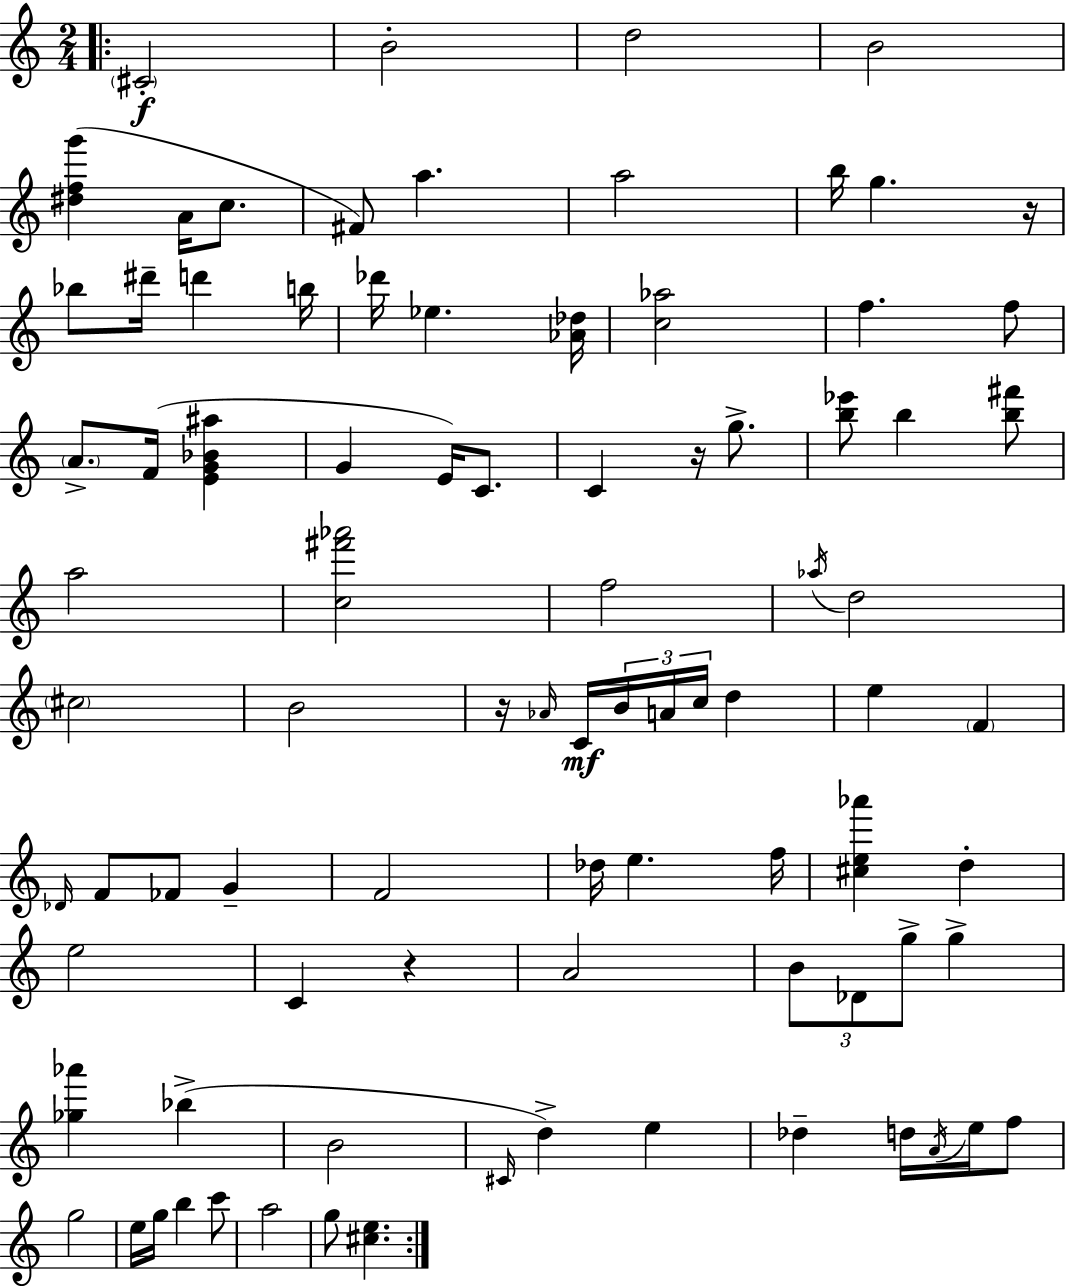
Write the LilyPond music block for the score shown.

{
  \clef treble
  \numericTimeSignature
  \time 2/4
  \key c \major
  \repeat volta 2 { \bar ".|:" \parenthesize cis'2-.\f | b'2-. | d''2 | b'2 | \break <dis'' f'' g'''>4( a'16 c''8. | fis'8) a''4. | a''2 | b''16 g''4. r16 | \break bes''8 dis'''16-- d'''4 b''16 | des'''16 ees''4. <aes' des''>16 | <c'' aes''>2 | f''4. f''8 | \break \parenthesize a'8.-> f'16( <e' g' bes' ais''>4 | g'4 e'16) c'8. | c'4 r16 g''8.-> | <b'' ees'''>8 b''4 <b'' fis'''>8 | \break a''2 | <c'' fis''' aes'''>2 | f''2 | \acciaccatura { aes''16 } d''2 | \break \parenthesize cis''2 | b'2 | r16 \grace { aes'16 } c'16\mf \tuplet 3/2 { b'16 a'16 c''16 } d''4 | e''4 \parenthesize f'4 | \break \grace { des'16 } f'8 fes'8 g'4-- | f'2 | des''16 e''4. f''16 | <cis'' e'' aes'''>4 d''4-. | \break e''2 | c'4 r4 | a'2 | \tuplet 3/2 { b'8 des'8 g''8-> } g''4-> | \break <ges'' aes'''>4 bes''4->( | b'2 | \grace { cis'16 }) d''4-> e''4 | des''4-- d''16 \acciaccatura { a'16 } e''16 f''8 | \break g''2 | e''16 g''16 b''4 c'''8 | a''2 | g''8 <cis'' e''>4. | \break }
}